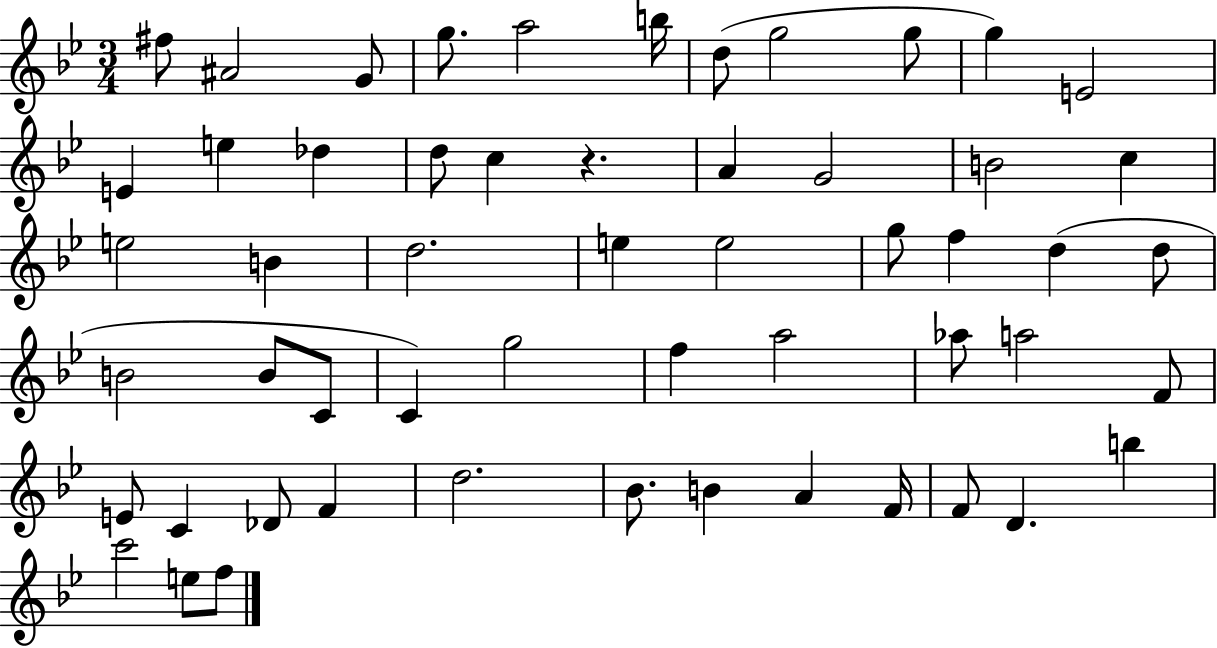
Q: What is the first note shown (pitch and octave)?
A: F#5